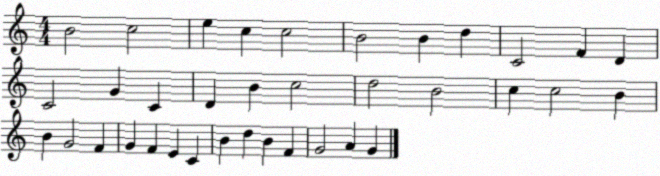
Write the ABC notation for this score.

X:1
T:
M:4/4
L:1/8
K:C
B4 c4 | e2 c2 c4 | B4 B2 d2 | C4 F2 D2 |
C4 G2 C2 | D2 B2 c4 | d4 B4 | c2 c4 B2 |
B2 G4 F2 | G2 F2 E2 C2 | B2 d2 B2 F2 | G4 A2 G2 |]